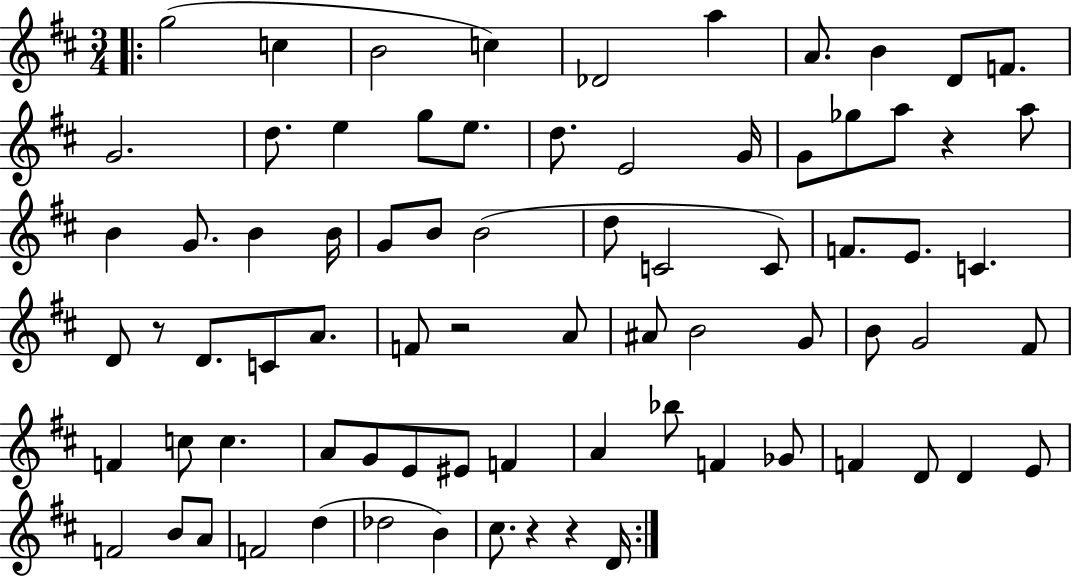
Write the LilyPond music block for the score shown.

{
  \clef treble
  \numericTimeSignature
  \time 3/4
  \key d \major
  \repeat volta 2 { \bar ".|:" g''2( c''4 | b'2 c''4) | des'2 a''4 | a'8. b'4 d'8 f'8. | \break g'2. | d''8. e''4 g''8 e''8. | d''8. e'2 g'16 | g'8 ges''8 a''8 r4 a''8 | \break b'4 g'8. b'4 b'16 | g'8 b'8 b'2( | d''8 c'2 c'8) | f'8. e'8. c'4. | \break d'8 r8 d'8. c'8 a'8. | f'8 r2 a'8 | ais'8 b'2 g'8 | b'8 g'2 fis'8 | \break f'4 c''8 c''4. | a'8 g'8 e'8 eis'8 f'4 | a'4 bes''8 f'4 ges'8 | f'4 d'8 d'4 e'8 | \break f'2 b'8 a'8 | f'2 d''4( | des''2 b'4) | cis''8. r4 r4 d'16 | \break }
}